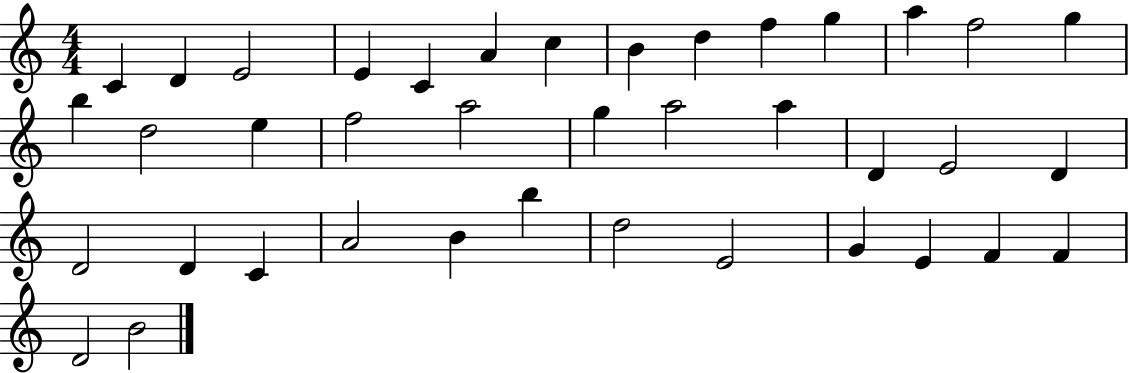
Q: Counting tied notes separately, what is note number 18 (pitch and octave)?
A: F5